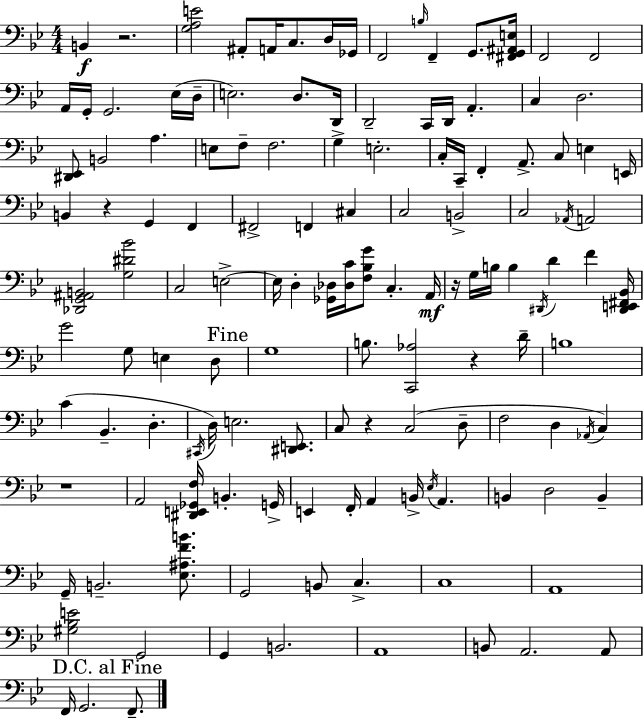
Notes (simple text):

B2/q R/h. [G3,A3,E4]/h A#2/e A2/s C3/e. D3/s Gb2/s F2/h {B3/s} F2/q G2/e. [F#2,G2,A#2,E3]/s F2/h F2/h A2/s G2/s G2/h. Eb3/s D3/s E3/h. D3/e. D2/s D2/h C2/s D2/s A2/q. C3/q D3/h. [D#2,Eb2]/e B2/h A3/q. E3/e F3/e F3/h. G3/q E3/h. C3/s C2/s F2/q A2/e. C3/e E3/q E2/s B2/q R/q G2/q F2/q F#2/h F2/q C#3/q C3/h B2/h C3/h {Ab2/s} A2/h [Db2,G2,A#2,B2]/h [G3,D#4,Bb4]/h C3/h E3/h E3/s D3/q [Gb2,Db3]/s [Db3,C4]/s [F3,Bb3,G4]/e C3/q. A2/s R/s G3/s B3/s B3/q {D#2/s} D4/q F4/q [D#2,E2,F#2,Bb2]/s G4/h G3/e E3/q D3/e G3/w B3/e. [C2,Ab3]/h R/q D4/s B3/w C4/q Bb2/q. D3/q. {C#2/s} D3/s E3/h. [D#2,E2]/e. C3/e R/q C3/h D3/e F3/h D3/q {Ab2/s} C3/q R/w A2/h [D#2,E2,Gb2,F3]/s B2/q. G2/s E2/q F2/s A2/q B2/s {Eb3/s} A2/q. B2/q D3/h B2/q G2/s B2/h. [Eb3,A#3,F4,B4]/e. G2/h B2/e C3/q. C3/w A2/w [G#3,Bb3,E4]/h G2/h G2/q B2/h. A2/w B2/e A2/h. A2/e F2/s G2/h. F2/e.